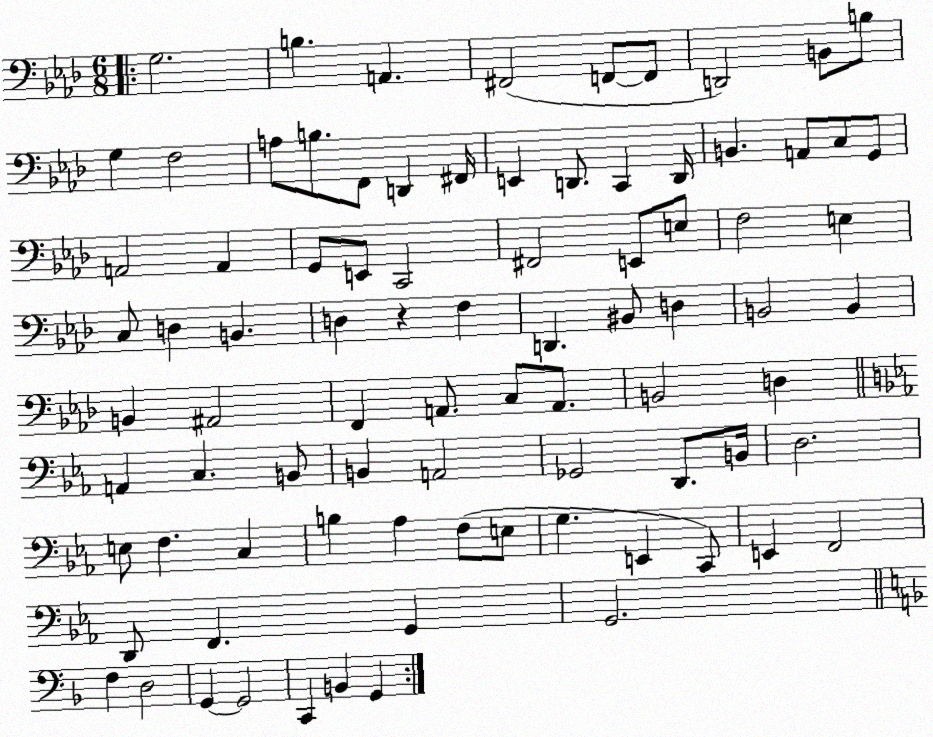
X:1
T:
M:6/8
L:1/8
K:Ab clef=bass
|: G,6 | =B,3 =A,,3 | (^F,,4 =F,,- =F,, | =D,,4) =B,, =B, |
G,2 F,4 | =A, =B,3/2 F,, =D,,2 ^F,,/2 | =E,,2 =D,,3/2 C,,2 =D,,/2 | =B,,3 =A,, C, G,, |
=A,,4 =A,,2 | G,, =E,, C,,4 | ^F,,4 =E,, =E, | F,4 =E,2 |
C, =D,2 =B,,3 | =D,2 z2 F,2 | =D,,3 ^B,, =D,2 | =B,,4 =B,,2 |
=B,,2 ^A,,4 | F,,2 =A,,3/2 C, =A,,3/2 | =B,,4 =D,2 ||
K:Eb clef=bass
=A,,2 C,3 =B,, | =B,,2 =A,,4 | _G,,4 D,,3/2 =B,,/2 | D,6 |
=E, F,3 C,2 | =B,2 A,2 (F, =E, | G,3 =E,,2 C,,) | =E,,2 F,,4 |
D,, F,,3 G,,2 | G,,6 ||
K:Dm clef=bass
F,2 D,4 | G,,2- G,,4 | C,,2 =B,,2 G,,2 :|